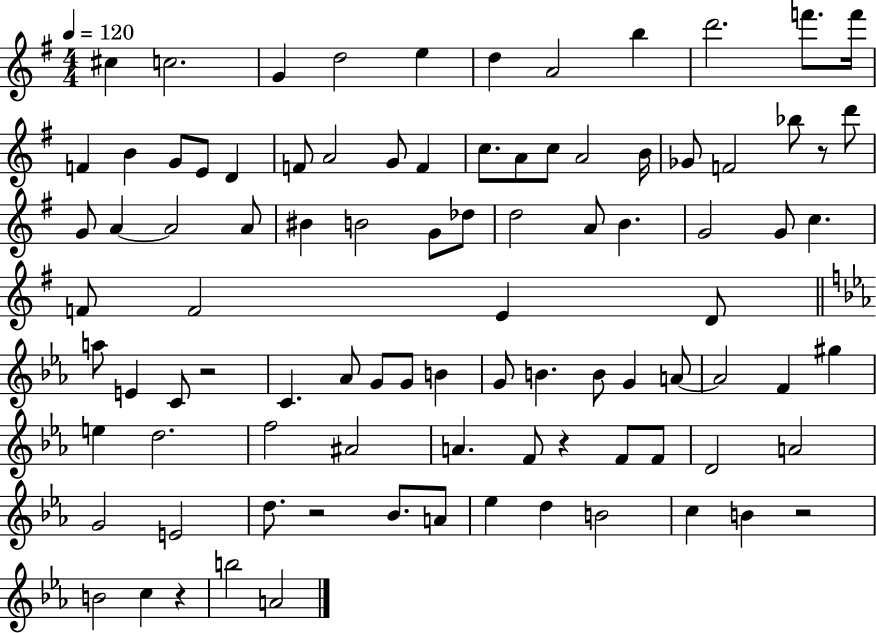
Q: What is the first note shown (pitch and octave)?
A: C#5